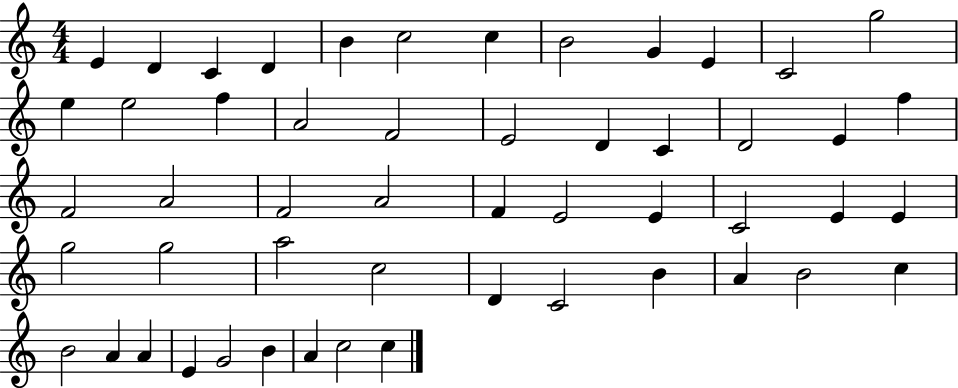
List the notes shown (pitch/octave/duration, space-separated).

E4/q D4/q C4/q D4/q B4/q C5/h C5/q B4/h G4/q E4/q C4/h G5/h E5/q E5/h F5/q A4/h F4/h E4/h D4/q C4/q D4/h E4/q F5/q F4/h A4/h F4/h A4/h F4/q E4/h E4/q C4/h E4/q E4/q G5/h G5/h A5/h C5/h D4/q C4/h B4/q A4/q B4/h C5/q B4/h A4/q A4/q E4/q G4/h B4/q A4/q C5/h C5/q